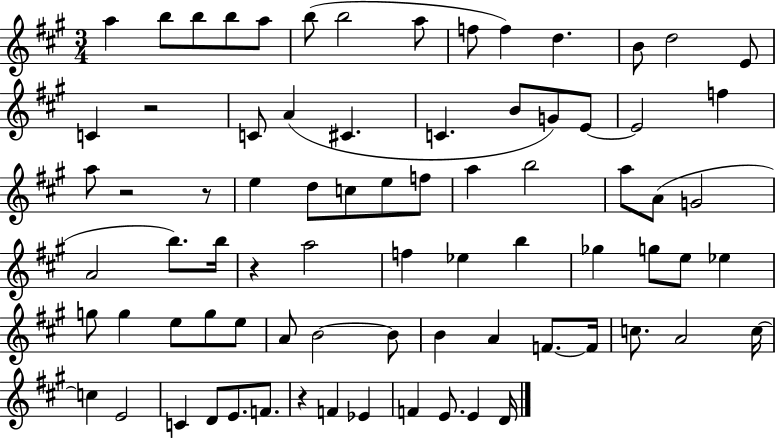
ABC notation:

X:1
T:
M:3/4
L:1/8
K:A
a2 b b b a | (b b4 a | =f =f2) d3 | B d4 E |
=C2 z4 | =C (A2 ^C3 | =C3 B =G) E- | E4 =f2 |
a z4 z | e2 d =c e =f | a2 b4 | a (A =G4 |
A4 b3/2) b/2 | z2 a4 | =f2 _e2 b2 | _g2 =g e _e2 |
=g =g2 e =g e | A B4- B | B2 A2 =F3/2- =F/2 | =c3/2 A4 =c/2- |
=c2 E4 | =C2 D E3/2 =F3/2 | z2 =F2 _E2 | =F2 E3/2 E2 D/2 |]